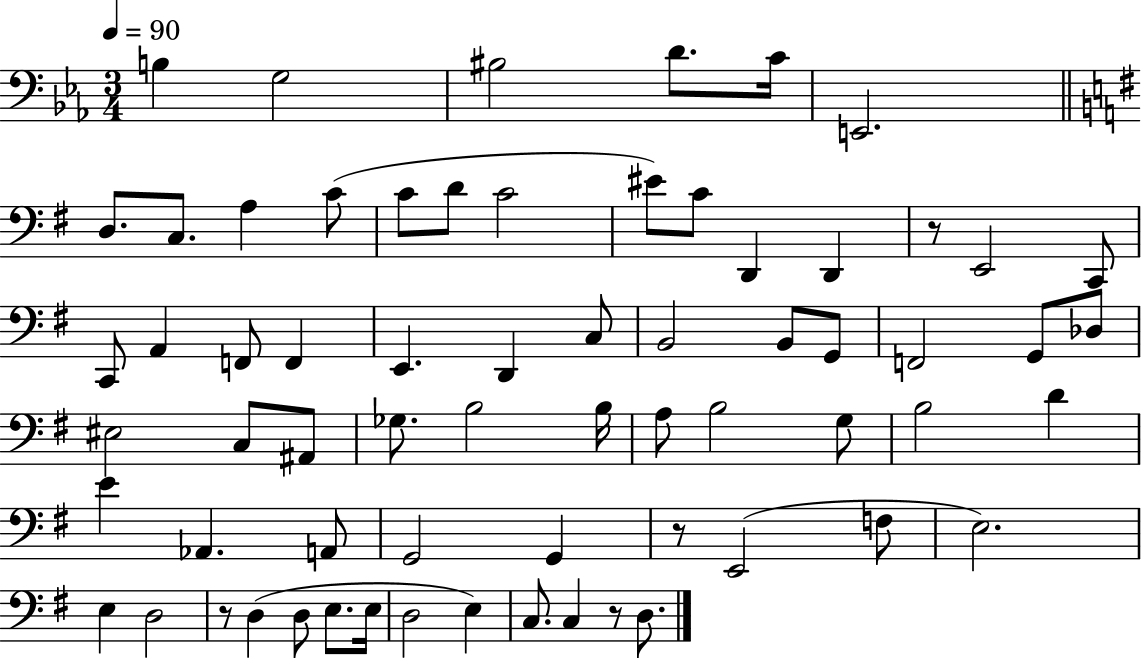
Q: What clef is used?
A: bass